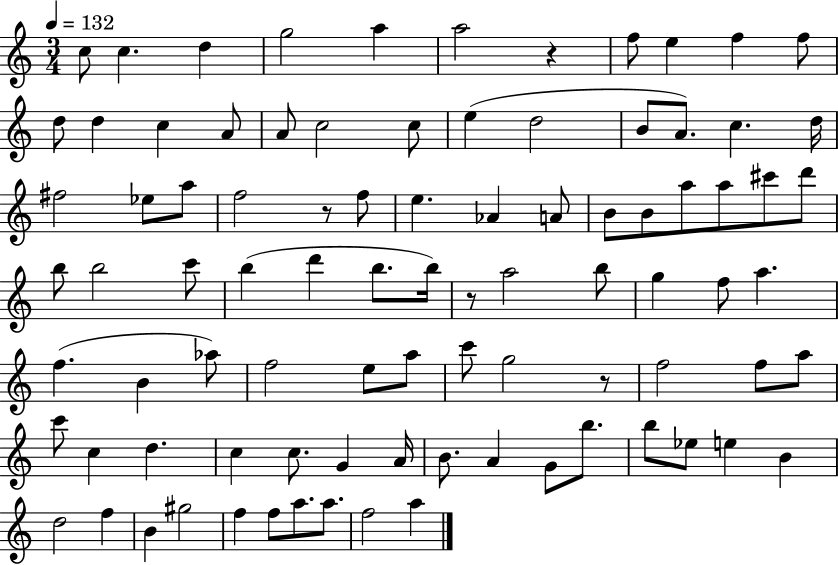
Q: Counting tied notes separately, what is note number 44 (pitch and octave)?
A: B5